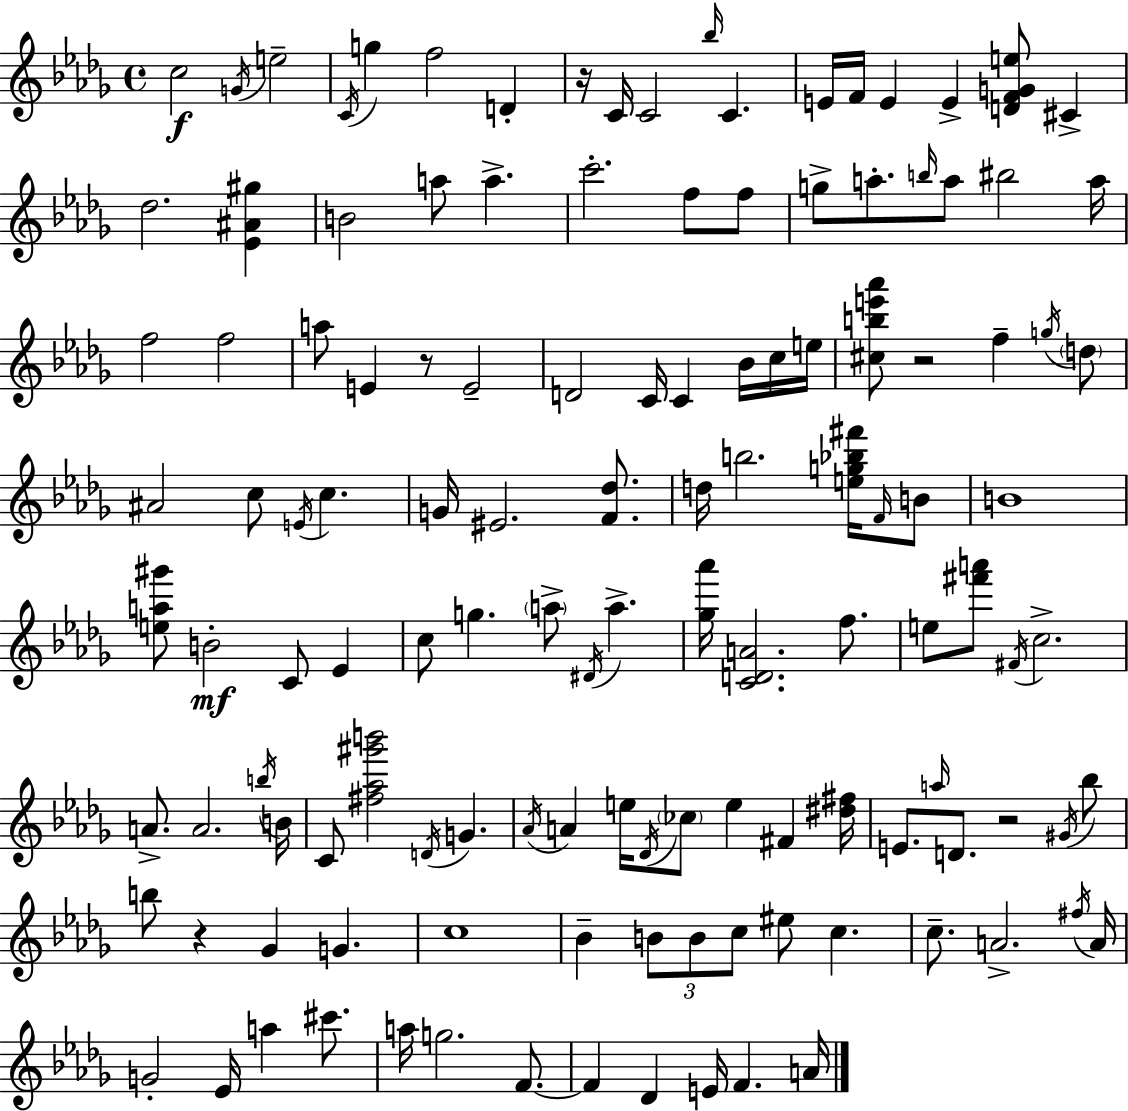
C5/h {G4/s} E5/h {C4/s} G5/q F5/h D4/q R/s C4/s C4/h {Bb5/s} C4/q. E4/s F4/s E4/q E4/q [D4,F4,G4,E5]/e C#4/q Db5/h. [Eb4,A#4,G#5]/q B4/h A5/e A5/q. C6/h. F5/e F5/e G5/e A5/e. {B5/s} A5/e B#5/h A5/s F5/h F5/h A5/e E4/q R/e E4/h D4/h C4/s C4/q Bb4/s C5/s E5/s [C#5,B5,E6,Ab6]/e R/h F5/q {G5/s} D5/e A#4/h C5/e {E4/s} C5/q. G4/s E#4/h. [F4,Db5]/e. D5/s B5/h. [E5,G5,Bb5,F#6]/s {F4/s} B4/e B4/w [E5,A5,G#6]/e B4/h C4/e Eb4/q C5/e G5/q. A5/e {D#4/s} A5/q. [Gb5,Ab6]/s [C4,D4,A4]/h. F5/e. E5/e [F#6,A6]/e {F#4/s} C5/h. A4/e. A4/h. {B5/s} B4/s C4/e [F#5,Ab5,G#6,B6]/h {D4/s} G4/q. {Ab4/s} A4/q E5/s {Db4/s} Cb5/e E5/q F#4/q [D#5,F#5]/s E4/e. {A5/s} D4/e. R/h {G#4/s} Bb5/e B5/e R/q Gb4/q G4/q. C5/w Bb4/q 3(B4/e B4/e C5/e) E#5/e C5/q. C5/e. A4/h. {F#5/s} A4/s G4/h Eb4/s A5/q C#6/e. A5/s G5/h. F4/e. F4/q Db4/q E4/s F4/q. A4/s